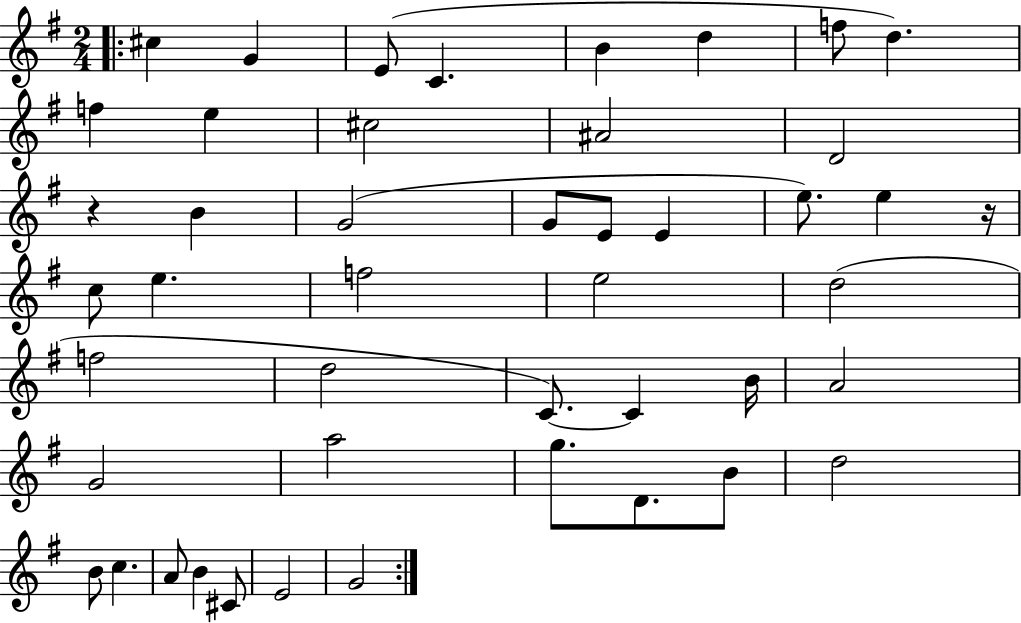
{
  \clef treble
  \numericTimeSignature
  \time 2/4
  \key g \major
  \repeat volta 2 { \bar ".|:" cis''4 g'4 | e'8( c'4. | b'4 d''4 | f''8 d''4.) | \break f''4 e''4 | cis''2 | ais'2 | d'2 | \break r4 b'4 | g'2( | g'8 e'8 e'4 | e''8.) e''4 r16 | \break c''8 e''4. | f''2 | e''2 | d''2( | \break f''2 | d''2 | c'8.~) c'4 b'16 | a'2 | \break g'2 | a''2 | g''8. d'8. b'8 | d''2 | \break b'8 c''4. | a'8 b'4 cis'8 | e'2 | g'2 | \break }
}